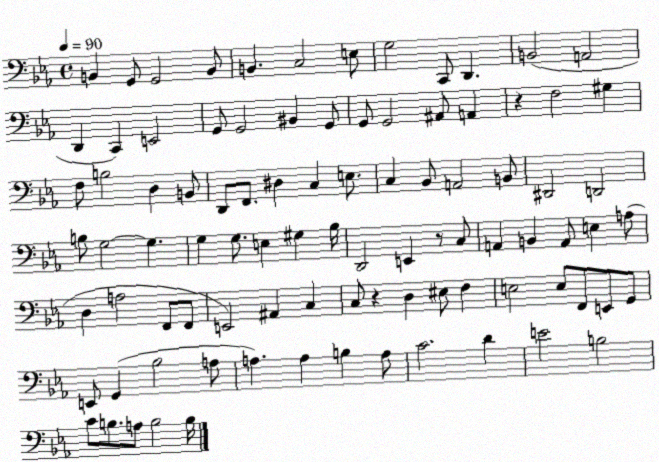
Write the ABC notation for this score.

X:1
T:
M:C
L:1/8
Q:1/4=90
K:Eb clef=bass
=B,,2 G,, G,,4 =B,, | =B,,3 C,4 =E, | G,4 C,, D,,3 | (=B,,4 =A,,4 |
D,,2 C,,2) =E,,4 | G,, G,,4 ^B,,2 G,, | G,, G,,4 ^A,, =A,,2 | z2 F,4 ^G,2 |
F, =B,4 D,2 =B,, | D,, F,,3/2 ^D,2 C,2 =E,3/2 | C,2 B,, =A,,4 =B,, | ^D,,4 =D,,4 |
=B, G,4- G,3 | G,2 G,3/2 =E,2 ^G,2 B,/2 | D,,4 =E,,2 z C, | =A,,2 =B,,2 =A,, =E,2 (=A, |
D,2 =A,4 F,, F,, | =E,,4) ^A,,2 C,2 | C, z2 D,2 ^E, F,2 | =E,4 =E, F,, =E,, G,, |
=E,, (G,,2 B,4 =A, | =A,3) =A,2 =B,2 =A, | C6 D2 | =E4 =B,4 |
C =B,3/2 =A, =B,4 =B,/2 |]